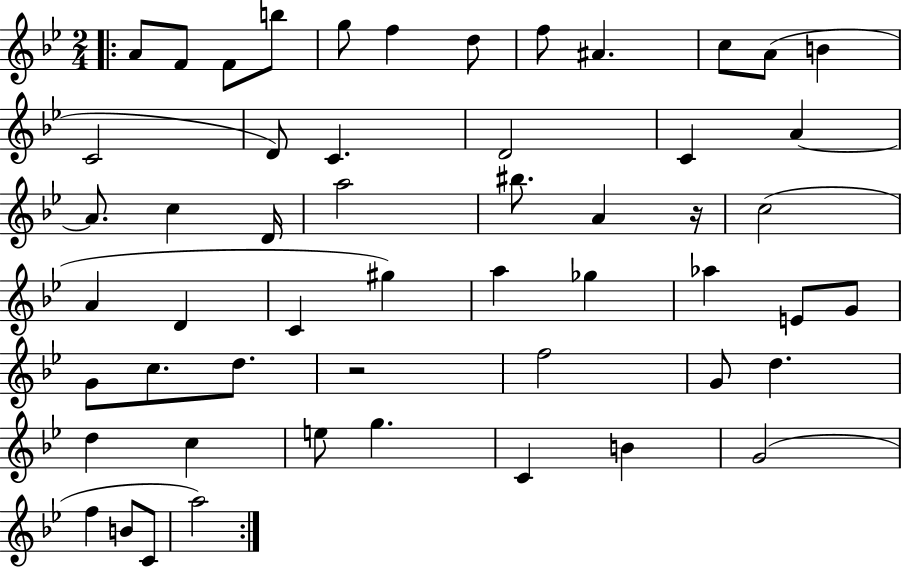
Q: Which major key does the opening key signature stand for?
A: Bb major